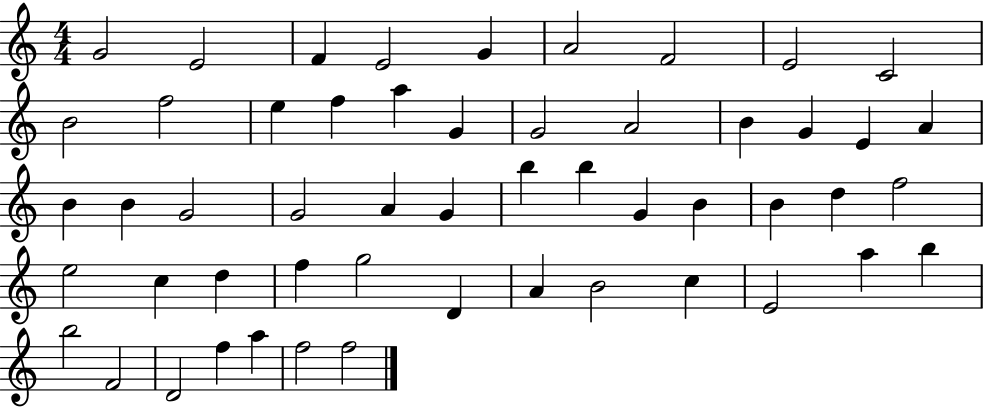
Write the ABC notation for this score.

X:1
T:
M:4/4
L:1/8
K:C
G4 E4 | F2 E4 G2 | A4 F4 | E4 C4 |
B4 f4 | e2 f2 a2 G2 | G4 A4 | B2 G2 E2 A2 |
B2 B2 G4 | G4 A2 G2 | b2 b2 G2 B2 | B2 d2 f4 |
e4 c2 d2 | f2 g4 D2 | A2 B4 c2 | E4 a2 b2 |
b4 F4 | D4 f2 a2 | f4 f4 |]